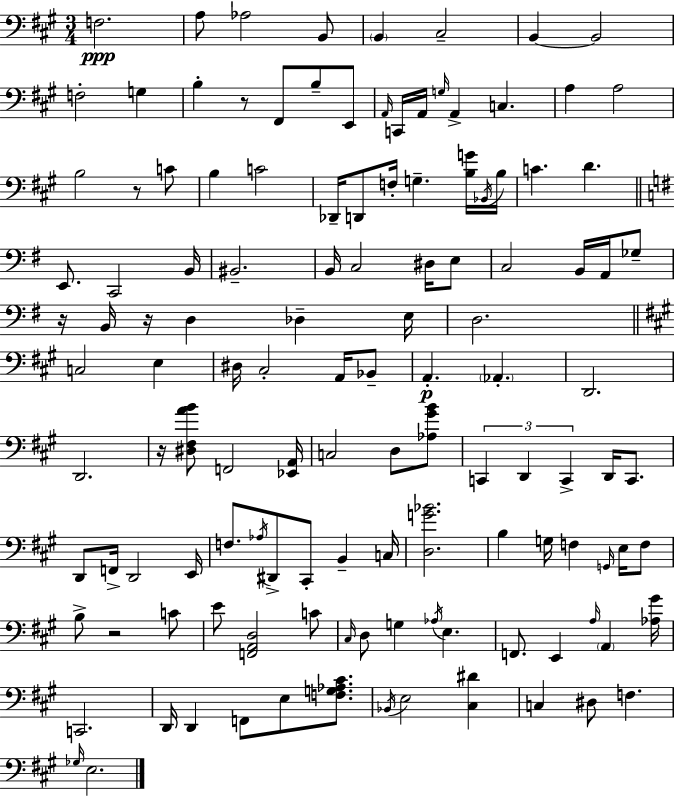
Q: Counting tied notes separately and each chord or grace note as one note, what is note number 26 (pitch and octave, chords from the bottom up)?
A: C4